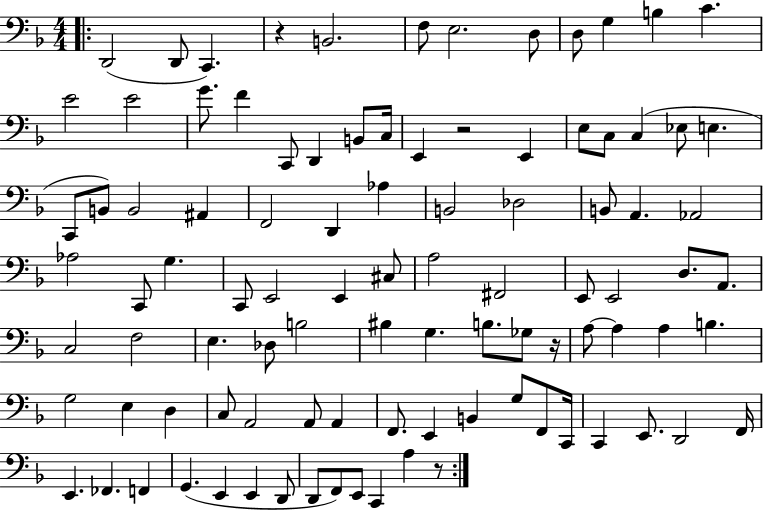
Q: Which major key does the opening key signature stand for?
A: F major